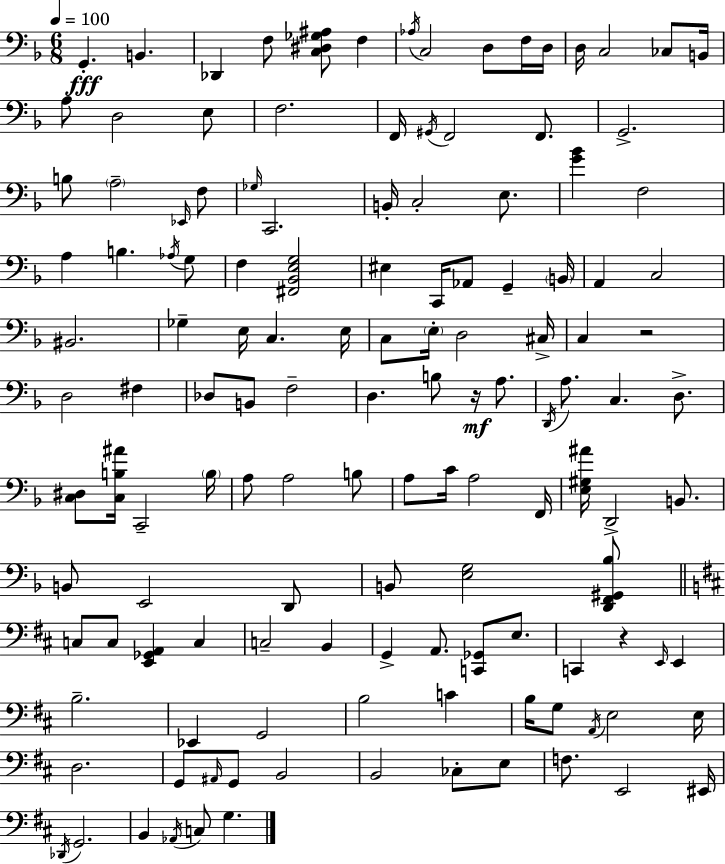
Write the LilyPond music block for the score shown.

{
  \clef bass
  \numericTimeSignature
  \time 6/8
  \key f \major
  \tempo 4 = 100
  g,4.-.\fff b,4. | des,4 f8 <c dis ges ais>8 f4 | \acciaccatura { aes16 } c2 d8 f16 d16 | d16 c2 ces8 b,16 | \break a8 d2 e8 | f2. | f,16 \acciaccatura { gis,16 } f,2 f,8. | g,2.-> | \break b8 \parenthesize a2-- \grace { ees,16 } f8 | \grace { ges16 } c,2. | b,16-. c2-. e8. | <g' bes'>4 f2 | \break a4 b4. \acciaccatura { aes16 } g8 | f4 <fis, bes, e g>2 | eis4 c,16 aes,8 g,4-- \parenthesize b,16 | a,4 c2 | \break bis,2. | ges4-- e16 c4. e16 | c8 \parenthesize e16-. d2 cis16-> | c4 r2 | \break d2 fis4 | des8 b,8 f2-- | d4. b8 r16\mf a8. | \acciaccatura { d,16 } a8. c4. d8.-> | \break <c dis>8 <c b ais'>16 c,2-- \parenthesize b16 | a8 a2 b8 | a8 c'16 a2 f,16 | <e gis ais'>16 d,2-> b,8. | \break b,8 e,2 d,8 | b,8 <e g>2 <d, f, gis, bes>8 | \bar "||" \break \key d \major c8 c8 <e, ges, a,>4 c4 | c2-- b,4 | g,4-> a,8. <c, ges,>8 e8. | c,4 r4 \grace { e,16 } e,4 | \break b2.-- | ees,4 g,2 | b2 c'4 | b16 g8 \acciaccatura { a,16 } e2 e16 | \break d2. | g,8 \grace { ais,16 } g,8 b,2 | b,2 ces8-. e8 | f8. e,2 eis,16 | \break \acciaccatura { des,16 } g,2. | b,4 \acciaccatura { aes,16 } c8 g4. | \bar "|."
}